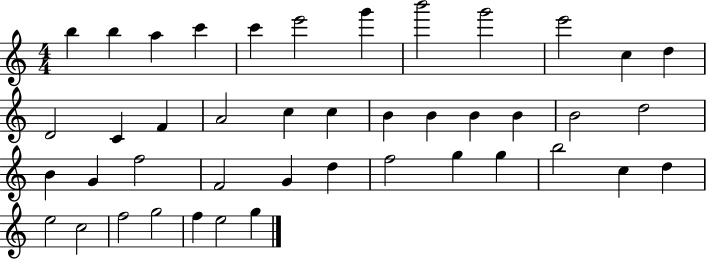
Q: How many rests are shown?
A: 0